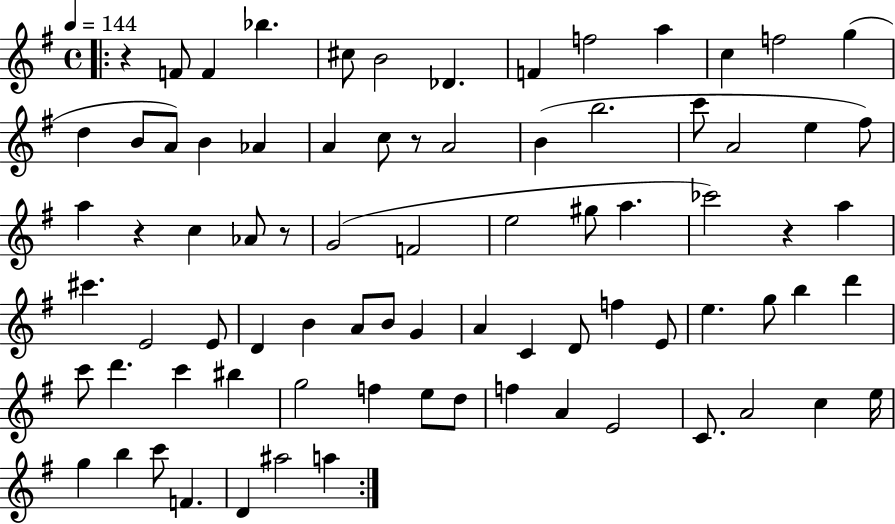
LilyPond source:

{
  \clef treble
  \time 4/4
  \defaultTimeSignature
  \key g \major
  \tempo 4 = 144
  \repeat volta 2 { \bar ".|:" r4 f'8 f'4 bes''4. | cis''8 b'2 des'4. | f'4 f''2 a''4 | c''4 f''2 g''4( | \break d''4 b'8 a'8) b'4 aes'4 | a'4 c''8 r8 a'2 | b'4( b''2. | c'''8 a'2 e''4 fis''8) | \break a''4 r4 c''4 aes'8 r8 | g'2( f'2 | e''2 gis''8 a''4. | ces'''2) r4 a''4 | \break cis'''4. e'2 e'8 | d'4 b'4 a'8 b'8 g'4 | a'4 c'4 d'8 f''4 e'8 | e''4. g''8 b''4 d'''4 | \break c'''8 d'''4. c'''4 bis''4 | g''2 f''4 e''8 d''8 | f''4 a'4 e'2 | c'8. a'2 c''4 e''16 | \break g''4 b''4 c'''8 f'4. | d'4 ais''2 a''4 | }
}